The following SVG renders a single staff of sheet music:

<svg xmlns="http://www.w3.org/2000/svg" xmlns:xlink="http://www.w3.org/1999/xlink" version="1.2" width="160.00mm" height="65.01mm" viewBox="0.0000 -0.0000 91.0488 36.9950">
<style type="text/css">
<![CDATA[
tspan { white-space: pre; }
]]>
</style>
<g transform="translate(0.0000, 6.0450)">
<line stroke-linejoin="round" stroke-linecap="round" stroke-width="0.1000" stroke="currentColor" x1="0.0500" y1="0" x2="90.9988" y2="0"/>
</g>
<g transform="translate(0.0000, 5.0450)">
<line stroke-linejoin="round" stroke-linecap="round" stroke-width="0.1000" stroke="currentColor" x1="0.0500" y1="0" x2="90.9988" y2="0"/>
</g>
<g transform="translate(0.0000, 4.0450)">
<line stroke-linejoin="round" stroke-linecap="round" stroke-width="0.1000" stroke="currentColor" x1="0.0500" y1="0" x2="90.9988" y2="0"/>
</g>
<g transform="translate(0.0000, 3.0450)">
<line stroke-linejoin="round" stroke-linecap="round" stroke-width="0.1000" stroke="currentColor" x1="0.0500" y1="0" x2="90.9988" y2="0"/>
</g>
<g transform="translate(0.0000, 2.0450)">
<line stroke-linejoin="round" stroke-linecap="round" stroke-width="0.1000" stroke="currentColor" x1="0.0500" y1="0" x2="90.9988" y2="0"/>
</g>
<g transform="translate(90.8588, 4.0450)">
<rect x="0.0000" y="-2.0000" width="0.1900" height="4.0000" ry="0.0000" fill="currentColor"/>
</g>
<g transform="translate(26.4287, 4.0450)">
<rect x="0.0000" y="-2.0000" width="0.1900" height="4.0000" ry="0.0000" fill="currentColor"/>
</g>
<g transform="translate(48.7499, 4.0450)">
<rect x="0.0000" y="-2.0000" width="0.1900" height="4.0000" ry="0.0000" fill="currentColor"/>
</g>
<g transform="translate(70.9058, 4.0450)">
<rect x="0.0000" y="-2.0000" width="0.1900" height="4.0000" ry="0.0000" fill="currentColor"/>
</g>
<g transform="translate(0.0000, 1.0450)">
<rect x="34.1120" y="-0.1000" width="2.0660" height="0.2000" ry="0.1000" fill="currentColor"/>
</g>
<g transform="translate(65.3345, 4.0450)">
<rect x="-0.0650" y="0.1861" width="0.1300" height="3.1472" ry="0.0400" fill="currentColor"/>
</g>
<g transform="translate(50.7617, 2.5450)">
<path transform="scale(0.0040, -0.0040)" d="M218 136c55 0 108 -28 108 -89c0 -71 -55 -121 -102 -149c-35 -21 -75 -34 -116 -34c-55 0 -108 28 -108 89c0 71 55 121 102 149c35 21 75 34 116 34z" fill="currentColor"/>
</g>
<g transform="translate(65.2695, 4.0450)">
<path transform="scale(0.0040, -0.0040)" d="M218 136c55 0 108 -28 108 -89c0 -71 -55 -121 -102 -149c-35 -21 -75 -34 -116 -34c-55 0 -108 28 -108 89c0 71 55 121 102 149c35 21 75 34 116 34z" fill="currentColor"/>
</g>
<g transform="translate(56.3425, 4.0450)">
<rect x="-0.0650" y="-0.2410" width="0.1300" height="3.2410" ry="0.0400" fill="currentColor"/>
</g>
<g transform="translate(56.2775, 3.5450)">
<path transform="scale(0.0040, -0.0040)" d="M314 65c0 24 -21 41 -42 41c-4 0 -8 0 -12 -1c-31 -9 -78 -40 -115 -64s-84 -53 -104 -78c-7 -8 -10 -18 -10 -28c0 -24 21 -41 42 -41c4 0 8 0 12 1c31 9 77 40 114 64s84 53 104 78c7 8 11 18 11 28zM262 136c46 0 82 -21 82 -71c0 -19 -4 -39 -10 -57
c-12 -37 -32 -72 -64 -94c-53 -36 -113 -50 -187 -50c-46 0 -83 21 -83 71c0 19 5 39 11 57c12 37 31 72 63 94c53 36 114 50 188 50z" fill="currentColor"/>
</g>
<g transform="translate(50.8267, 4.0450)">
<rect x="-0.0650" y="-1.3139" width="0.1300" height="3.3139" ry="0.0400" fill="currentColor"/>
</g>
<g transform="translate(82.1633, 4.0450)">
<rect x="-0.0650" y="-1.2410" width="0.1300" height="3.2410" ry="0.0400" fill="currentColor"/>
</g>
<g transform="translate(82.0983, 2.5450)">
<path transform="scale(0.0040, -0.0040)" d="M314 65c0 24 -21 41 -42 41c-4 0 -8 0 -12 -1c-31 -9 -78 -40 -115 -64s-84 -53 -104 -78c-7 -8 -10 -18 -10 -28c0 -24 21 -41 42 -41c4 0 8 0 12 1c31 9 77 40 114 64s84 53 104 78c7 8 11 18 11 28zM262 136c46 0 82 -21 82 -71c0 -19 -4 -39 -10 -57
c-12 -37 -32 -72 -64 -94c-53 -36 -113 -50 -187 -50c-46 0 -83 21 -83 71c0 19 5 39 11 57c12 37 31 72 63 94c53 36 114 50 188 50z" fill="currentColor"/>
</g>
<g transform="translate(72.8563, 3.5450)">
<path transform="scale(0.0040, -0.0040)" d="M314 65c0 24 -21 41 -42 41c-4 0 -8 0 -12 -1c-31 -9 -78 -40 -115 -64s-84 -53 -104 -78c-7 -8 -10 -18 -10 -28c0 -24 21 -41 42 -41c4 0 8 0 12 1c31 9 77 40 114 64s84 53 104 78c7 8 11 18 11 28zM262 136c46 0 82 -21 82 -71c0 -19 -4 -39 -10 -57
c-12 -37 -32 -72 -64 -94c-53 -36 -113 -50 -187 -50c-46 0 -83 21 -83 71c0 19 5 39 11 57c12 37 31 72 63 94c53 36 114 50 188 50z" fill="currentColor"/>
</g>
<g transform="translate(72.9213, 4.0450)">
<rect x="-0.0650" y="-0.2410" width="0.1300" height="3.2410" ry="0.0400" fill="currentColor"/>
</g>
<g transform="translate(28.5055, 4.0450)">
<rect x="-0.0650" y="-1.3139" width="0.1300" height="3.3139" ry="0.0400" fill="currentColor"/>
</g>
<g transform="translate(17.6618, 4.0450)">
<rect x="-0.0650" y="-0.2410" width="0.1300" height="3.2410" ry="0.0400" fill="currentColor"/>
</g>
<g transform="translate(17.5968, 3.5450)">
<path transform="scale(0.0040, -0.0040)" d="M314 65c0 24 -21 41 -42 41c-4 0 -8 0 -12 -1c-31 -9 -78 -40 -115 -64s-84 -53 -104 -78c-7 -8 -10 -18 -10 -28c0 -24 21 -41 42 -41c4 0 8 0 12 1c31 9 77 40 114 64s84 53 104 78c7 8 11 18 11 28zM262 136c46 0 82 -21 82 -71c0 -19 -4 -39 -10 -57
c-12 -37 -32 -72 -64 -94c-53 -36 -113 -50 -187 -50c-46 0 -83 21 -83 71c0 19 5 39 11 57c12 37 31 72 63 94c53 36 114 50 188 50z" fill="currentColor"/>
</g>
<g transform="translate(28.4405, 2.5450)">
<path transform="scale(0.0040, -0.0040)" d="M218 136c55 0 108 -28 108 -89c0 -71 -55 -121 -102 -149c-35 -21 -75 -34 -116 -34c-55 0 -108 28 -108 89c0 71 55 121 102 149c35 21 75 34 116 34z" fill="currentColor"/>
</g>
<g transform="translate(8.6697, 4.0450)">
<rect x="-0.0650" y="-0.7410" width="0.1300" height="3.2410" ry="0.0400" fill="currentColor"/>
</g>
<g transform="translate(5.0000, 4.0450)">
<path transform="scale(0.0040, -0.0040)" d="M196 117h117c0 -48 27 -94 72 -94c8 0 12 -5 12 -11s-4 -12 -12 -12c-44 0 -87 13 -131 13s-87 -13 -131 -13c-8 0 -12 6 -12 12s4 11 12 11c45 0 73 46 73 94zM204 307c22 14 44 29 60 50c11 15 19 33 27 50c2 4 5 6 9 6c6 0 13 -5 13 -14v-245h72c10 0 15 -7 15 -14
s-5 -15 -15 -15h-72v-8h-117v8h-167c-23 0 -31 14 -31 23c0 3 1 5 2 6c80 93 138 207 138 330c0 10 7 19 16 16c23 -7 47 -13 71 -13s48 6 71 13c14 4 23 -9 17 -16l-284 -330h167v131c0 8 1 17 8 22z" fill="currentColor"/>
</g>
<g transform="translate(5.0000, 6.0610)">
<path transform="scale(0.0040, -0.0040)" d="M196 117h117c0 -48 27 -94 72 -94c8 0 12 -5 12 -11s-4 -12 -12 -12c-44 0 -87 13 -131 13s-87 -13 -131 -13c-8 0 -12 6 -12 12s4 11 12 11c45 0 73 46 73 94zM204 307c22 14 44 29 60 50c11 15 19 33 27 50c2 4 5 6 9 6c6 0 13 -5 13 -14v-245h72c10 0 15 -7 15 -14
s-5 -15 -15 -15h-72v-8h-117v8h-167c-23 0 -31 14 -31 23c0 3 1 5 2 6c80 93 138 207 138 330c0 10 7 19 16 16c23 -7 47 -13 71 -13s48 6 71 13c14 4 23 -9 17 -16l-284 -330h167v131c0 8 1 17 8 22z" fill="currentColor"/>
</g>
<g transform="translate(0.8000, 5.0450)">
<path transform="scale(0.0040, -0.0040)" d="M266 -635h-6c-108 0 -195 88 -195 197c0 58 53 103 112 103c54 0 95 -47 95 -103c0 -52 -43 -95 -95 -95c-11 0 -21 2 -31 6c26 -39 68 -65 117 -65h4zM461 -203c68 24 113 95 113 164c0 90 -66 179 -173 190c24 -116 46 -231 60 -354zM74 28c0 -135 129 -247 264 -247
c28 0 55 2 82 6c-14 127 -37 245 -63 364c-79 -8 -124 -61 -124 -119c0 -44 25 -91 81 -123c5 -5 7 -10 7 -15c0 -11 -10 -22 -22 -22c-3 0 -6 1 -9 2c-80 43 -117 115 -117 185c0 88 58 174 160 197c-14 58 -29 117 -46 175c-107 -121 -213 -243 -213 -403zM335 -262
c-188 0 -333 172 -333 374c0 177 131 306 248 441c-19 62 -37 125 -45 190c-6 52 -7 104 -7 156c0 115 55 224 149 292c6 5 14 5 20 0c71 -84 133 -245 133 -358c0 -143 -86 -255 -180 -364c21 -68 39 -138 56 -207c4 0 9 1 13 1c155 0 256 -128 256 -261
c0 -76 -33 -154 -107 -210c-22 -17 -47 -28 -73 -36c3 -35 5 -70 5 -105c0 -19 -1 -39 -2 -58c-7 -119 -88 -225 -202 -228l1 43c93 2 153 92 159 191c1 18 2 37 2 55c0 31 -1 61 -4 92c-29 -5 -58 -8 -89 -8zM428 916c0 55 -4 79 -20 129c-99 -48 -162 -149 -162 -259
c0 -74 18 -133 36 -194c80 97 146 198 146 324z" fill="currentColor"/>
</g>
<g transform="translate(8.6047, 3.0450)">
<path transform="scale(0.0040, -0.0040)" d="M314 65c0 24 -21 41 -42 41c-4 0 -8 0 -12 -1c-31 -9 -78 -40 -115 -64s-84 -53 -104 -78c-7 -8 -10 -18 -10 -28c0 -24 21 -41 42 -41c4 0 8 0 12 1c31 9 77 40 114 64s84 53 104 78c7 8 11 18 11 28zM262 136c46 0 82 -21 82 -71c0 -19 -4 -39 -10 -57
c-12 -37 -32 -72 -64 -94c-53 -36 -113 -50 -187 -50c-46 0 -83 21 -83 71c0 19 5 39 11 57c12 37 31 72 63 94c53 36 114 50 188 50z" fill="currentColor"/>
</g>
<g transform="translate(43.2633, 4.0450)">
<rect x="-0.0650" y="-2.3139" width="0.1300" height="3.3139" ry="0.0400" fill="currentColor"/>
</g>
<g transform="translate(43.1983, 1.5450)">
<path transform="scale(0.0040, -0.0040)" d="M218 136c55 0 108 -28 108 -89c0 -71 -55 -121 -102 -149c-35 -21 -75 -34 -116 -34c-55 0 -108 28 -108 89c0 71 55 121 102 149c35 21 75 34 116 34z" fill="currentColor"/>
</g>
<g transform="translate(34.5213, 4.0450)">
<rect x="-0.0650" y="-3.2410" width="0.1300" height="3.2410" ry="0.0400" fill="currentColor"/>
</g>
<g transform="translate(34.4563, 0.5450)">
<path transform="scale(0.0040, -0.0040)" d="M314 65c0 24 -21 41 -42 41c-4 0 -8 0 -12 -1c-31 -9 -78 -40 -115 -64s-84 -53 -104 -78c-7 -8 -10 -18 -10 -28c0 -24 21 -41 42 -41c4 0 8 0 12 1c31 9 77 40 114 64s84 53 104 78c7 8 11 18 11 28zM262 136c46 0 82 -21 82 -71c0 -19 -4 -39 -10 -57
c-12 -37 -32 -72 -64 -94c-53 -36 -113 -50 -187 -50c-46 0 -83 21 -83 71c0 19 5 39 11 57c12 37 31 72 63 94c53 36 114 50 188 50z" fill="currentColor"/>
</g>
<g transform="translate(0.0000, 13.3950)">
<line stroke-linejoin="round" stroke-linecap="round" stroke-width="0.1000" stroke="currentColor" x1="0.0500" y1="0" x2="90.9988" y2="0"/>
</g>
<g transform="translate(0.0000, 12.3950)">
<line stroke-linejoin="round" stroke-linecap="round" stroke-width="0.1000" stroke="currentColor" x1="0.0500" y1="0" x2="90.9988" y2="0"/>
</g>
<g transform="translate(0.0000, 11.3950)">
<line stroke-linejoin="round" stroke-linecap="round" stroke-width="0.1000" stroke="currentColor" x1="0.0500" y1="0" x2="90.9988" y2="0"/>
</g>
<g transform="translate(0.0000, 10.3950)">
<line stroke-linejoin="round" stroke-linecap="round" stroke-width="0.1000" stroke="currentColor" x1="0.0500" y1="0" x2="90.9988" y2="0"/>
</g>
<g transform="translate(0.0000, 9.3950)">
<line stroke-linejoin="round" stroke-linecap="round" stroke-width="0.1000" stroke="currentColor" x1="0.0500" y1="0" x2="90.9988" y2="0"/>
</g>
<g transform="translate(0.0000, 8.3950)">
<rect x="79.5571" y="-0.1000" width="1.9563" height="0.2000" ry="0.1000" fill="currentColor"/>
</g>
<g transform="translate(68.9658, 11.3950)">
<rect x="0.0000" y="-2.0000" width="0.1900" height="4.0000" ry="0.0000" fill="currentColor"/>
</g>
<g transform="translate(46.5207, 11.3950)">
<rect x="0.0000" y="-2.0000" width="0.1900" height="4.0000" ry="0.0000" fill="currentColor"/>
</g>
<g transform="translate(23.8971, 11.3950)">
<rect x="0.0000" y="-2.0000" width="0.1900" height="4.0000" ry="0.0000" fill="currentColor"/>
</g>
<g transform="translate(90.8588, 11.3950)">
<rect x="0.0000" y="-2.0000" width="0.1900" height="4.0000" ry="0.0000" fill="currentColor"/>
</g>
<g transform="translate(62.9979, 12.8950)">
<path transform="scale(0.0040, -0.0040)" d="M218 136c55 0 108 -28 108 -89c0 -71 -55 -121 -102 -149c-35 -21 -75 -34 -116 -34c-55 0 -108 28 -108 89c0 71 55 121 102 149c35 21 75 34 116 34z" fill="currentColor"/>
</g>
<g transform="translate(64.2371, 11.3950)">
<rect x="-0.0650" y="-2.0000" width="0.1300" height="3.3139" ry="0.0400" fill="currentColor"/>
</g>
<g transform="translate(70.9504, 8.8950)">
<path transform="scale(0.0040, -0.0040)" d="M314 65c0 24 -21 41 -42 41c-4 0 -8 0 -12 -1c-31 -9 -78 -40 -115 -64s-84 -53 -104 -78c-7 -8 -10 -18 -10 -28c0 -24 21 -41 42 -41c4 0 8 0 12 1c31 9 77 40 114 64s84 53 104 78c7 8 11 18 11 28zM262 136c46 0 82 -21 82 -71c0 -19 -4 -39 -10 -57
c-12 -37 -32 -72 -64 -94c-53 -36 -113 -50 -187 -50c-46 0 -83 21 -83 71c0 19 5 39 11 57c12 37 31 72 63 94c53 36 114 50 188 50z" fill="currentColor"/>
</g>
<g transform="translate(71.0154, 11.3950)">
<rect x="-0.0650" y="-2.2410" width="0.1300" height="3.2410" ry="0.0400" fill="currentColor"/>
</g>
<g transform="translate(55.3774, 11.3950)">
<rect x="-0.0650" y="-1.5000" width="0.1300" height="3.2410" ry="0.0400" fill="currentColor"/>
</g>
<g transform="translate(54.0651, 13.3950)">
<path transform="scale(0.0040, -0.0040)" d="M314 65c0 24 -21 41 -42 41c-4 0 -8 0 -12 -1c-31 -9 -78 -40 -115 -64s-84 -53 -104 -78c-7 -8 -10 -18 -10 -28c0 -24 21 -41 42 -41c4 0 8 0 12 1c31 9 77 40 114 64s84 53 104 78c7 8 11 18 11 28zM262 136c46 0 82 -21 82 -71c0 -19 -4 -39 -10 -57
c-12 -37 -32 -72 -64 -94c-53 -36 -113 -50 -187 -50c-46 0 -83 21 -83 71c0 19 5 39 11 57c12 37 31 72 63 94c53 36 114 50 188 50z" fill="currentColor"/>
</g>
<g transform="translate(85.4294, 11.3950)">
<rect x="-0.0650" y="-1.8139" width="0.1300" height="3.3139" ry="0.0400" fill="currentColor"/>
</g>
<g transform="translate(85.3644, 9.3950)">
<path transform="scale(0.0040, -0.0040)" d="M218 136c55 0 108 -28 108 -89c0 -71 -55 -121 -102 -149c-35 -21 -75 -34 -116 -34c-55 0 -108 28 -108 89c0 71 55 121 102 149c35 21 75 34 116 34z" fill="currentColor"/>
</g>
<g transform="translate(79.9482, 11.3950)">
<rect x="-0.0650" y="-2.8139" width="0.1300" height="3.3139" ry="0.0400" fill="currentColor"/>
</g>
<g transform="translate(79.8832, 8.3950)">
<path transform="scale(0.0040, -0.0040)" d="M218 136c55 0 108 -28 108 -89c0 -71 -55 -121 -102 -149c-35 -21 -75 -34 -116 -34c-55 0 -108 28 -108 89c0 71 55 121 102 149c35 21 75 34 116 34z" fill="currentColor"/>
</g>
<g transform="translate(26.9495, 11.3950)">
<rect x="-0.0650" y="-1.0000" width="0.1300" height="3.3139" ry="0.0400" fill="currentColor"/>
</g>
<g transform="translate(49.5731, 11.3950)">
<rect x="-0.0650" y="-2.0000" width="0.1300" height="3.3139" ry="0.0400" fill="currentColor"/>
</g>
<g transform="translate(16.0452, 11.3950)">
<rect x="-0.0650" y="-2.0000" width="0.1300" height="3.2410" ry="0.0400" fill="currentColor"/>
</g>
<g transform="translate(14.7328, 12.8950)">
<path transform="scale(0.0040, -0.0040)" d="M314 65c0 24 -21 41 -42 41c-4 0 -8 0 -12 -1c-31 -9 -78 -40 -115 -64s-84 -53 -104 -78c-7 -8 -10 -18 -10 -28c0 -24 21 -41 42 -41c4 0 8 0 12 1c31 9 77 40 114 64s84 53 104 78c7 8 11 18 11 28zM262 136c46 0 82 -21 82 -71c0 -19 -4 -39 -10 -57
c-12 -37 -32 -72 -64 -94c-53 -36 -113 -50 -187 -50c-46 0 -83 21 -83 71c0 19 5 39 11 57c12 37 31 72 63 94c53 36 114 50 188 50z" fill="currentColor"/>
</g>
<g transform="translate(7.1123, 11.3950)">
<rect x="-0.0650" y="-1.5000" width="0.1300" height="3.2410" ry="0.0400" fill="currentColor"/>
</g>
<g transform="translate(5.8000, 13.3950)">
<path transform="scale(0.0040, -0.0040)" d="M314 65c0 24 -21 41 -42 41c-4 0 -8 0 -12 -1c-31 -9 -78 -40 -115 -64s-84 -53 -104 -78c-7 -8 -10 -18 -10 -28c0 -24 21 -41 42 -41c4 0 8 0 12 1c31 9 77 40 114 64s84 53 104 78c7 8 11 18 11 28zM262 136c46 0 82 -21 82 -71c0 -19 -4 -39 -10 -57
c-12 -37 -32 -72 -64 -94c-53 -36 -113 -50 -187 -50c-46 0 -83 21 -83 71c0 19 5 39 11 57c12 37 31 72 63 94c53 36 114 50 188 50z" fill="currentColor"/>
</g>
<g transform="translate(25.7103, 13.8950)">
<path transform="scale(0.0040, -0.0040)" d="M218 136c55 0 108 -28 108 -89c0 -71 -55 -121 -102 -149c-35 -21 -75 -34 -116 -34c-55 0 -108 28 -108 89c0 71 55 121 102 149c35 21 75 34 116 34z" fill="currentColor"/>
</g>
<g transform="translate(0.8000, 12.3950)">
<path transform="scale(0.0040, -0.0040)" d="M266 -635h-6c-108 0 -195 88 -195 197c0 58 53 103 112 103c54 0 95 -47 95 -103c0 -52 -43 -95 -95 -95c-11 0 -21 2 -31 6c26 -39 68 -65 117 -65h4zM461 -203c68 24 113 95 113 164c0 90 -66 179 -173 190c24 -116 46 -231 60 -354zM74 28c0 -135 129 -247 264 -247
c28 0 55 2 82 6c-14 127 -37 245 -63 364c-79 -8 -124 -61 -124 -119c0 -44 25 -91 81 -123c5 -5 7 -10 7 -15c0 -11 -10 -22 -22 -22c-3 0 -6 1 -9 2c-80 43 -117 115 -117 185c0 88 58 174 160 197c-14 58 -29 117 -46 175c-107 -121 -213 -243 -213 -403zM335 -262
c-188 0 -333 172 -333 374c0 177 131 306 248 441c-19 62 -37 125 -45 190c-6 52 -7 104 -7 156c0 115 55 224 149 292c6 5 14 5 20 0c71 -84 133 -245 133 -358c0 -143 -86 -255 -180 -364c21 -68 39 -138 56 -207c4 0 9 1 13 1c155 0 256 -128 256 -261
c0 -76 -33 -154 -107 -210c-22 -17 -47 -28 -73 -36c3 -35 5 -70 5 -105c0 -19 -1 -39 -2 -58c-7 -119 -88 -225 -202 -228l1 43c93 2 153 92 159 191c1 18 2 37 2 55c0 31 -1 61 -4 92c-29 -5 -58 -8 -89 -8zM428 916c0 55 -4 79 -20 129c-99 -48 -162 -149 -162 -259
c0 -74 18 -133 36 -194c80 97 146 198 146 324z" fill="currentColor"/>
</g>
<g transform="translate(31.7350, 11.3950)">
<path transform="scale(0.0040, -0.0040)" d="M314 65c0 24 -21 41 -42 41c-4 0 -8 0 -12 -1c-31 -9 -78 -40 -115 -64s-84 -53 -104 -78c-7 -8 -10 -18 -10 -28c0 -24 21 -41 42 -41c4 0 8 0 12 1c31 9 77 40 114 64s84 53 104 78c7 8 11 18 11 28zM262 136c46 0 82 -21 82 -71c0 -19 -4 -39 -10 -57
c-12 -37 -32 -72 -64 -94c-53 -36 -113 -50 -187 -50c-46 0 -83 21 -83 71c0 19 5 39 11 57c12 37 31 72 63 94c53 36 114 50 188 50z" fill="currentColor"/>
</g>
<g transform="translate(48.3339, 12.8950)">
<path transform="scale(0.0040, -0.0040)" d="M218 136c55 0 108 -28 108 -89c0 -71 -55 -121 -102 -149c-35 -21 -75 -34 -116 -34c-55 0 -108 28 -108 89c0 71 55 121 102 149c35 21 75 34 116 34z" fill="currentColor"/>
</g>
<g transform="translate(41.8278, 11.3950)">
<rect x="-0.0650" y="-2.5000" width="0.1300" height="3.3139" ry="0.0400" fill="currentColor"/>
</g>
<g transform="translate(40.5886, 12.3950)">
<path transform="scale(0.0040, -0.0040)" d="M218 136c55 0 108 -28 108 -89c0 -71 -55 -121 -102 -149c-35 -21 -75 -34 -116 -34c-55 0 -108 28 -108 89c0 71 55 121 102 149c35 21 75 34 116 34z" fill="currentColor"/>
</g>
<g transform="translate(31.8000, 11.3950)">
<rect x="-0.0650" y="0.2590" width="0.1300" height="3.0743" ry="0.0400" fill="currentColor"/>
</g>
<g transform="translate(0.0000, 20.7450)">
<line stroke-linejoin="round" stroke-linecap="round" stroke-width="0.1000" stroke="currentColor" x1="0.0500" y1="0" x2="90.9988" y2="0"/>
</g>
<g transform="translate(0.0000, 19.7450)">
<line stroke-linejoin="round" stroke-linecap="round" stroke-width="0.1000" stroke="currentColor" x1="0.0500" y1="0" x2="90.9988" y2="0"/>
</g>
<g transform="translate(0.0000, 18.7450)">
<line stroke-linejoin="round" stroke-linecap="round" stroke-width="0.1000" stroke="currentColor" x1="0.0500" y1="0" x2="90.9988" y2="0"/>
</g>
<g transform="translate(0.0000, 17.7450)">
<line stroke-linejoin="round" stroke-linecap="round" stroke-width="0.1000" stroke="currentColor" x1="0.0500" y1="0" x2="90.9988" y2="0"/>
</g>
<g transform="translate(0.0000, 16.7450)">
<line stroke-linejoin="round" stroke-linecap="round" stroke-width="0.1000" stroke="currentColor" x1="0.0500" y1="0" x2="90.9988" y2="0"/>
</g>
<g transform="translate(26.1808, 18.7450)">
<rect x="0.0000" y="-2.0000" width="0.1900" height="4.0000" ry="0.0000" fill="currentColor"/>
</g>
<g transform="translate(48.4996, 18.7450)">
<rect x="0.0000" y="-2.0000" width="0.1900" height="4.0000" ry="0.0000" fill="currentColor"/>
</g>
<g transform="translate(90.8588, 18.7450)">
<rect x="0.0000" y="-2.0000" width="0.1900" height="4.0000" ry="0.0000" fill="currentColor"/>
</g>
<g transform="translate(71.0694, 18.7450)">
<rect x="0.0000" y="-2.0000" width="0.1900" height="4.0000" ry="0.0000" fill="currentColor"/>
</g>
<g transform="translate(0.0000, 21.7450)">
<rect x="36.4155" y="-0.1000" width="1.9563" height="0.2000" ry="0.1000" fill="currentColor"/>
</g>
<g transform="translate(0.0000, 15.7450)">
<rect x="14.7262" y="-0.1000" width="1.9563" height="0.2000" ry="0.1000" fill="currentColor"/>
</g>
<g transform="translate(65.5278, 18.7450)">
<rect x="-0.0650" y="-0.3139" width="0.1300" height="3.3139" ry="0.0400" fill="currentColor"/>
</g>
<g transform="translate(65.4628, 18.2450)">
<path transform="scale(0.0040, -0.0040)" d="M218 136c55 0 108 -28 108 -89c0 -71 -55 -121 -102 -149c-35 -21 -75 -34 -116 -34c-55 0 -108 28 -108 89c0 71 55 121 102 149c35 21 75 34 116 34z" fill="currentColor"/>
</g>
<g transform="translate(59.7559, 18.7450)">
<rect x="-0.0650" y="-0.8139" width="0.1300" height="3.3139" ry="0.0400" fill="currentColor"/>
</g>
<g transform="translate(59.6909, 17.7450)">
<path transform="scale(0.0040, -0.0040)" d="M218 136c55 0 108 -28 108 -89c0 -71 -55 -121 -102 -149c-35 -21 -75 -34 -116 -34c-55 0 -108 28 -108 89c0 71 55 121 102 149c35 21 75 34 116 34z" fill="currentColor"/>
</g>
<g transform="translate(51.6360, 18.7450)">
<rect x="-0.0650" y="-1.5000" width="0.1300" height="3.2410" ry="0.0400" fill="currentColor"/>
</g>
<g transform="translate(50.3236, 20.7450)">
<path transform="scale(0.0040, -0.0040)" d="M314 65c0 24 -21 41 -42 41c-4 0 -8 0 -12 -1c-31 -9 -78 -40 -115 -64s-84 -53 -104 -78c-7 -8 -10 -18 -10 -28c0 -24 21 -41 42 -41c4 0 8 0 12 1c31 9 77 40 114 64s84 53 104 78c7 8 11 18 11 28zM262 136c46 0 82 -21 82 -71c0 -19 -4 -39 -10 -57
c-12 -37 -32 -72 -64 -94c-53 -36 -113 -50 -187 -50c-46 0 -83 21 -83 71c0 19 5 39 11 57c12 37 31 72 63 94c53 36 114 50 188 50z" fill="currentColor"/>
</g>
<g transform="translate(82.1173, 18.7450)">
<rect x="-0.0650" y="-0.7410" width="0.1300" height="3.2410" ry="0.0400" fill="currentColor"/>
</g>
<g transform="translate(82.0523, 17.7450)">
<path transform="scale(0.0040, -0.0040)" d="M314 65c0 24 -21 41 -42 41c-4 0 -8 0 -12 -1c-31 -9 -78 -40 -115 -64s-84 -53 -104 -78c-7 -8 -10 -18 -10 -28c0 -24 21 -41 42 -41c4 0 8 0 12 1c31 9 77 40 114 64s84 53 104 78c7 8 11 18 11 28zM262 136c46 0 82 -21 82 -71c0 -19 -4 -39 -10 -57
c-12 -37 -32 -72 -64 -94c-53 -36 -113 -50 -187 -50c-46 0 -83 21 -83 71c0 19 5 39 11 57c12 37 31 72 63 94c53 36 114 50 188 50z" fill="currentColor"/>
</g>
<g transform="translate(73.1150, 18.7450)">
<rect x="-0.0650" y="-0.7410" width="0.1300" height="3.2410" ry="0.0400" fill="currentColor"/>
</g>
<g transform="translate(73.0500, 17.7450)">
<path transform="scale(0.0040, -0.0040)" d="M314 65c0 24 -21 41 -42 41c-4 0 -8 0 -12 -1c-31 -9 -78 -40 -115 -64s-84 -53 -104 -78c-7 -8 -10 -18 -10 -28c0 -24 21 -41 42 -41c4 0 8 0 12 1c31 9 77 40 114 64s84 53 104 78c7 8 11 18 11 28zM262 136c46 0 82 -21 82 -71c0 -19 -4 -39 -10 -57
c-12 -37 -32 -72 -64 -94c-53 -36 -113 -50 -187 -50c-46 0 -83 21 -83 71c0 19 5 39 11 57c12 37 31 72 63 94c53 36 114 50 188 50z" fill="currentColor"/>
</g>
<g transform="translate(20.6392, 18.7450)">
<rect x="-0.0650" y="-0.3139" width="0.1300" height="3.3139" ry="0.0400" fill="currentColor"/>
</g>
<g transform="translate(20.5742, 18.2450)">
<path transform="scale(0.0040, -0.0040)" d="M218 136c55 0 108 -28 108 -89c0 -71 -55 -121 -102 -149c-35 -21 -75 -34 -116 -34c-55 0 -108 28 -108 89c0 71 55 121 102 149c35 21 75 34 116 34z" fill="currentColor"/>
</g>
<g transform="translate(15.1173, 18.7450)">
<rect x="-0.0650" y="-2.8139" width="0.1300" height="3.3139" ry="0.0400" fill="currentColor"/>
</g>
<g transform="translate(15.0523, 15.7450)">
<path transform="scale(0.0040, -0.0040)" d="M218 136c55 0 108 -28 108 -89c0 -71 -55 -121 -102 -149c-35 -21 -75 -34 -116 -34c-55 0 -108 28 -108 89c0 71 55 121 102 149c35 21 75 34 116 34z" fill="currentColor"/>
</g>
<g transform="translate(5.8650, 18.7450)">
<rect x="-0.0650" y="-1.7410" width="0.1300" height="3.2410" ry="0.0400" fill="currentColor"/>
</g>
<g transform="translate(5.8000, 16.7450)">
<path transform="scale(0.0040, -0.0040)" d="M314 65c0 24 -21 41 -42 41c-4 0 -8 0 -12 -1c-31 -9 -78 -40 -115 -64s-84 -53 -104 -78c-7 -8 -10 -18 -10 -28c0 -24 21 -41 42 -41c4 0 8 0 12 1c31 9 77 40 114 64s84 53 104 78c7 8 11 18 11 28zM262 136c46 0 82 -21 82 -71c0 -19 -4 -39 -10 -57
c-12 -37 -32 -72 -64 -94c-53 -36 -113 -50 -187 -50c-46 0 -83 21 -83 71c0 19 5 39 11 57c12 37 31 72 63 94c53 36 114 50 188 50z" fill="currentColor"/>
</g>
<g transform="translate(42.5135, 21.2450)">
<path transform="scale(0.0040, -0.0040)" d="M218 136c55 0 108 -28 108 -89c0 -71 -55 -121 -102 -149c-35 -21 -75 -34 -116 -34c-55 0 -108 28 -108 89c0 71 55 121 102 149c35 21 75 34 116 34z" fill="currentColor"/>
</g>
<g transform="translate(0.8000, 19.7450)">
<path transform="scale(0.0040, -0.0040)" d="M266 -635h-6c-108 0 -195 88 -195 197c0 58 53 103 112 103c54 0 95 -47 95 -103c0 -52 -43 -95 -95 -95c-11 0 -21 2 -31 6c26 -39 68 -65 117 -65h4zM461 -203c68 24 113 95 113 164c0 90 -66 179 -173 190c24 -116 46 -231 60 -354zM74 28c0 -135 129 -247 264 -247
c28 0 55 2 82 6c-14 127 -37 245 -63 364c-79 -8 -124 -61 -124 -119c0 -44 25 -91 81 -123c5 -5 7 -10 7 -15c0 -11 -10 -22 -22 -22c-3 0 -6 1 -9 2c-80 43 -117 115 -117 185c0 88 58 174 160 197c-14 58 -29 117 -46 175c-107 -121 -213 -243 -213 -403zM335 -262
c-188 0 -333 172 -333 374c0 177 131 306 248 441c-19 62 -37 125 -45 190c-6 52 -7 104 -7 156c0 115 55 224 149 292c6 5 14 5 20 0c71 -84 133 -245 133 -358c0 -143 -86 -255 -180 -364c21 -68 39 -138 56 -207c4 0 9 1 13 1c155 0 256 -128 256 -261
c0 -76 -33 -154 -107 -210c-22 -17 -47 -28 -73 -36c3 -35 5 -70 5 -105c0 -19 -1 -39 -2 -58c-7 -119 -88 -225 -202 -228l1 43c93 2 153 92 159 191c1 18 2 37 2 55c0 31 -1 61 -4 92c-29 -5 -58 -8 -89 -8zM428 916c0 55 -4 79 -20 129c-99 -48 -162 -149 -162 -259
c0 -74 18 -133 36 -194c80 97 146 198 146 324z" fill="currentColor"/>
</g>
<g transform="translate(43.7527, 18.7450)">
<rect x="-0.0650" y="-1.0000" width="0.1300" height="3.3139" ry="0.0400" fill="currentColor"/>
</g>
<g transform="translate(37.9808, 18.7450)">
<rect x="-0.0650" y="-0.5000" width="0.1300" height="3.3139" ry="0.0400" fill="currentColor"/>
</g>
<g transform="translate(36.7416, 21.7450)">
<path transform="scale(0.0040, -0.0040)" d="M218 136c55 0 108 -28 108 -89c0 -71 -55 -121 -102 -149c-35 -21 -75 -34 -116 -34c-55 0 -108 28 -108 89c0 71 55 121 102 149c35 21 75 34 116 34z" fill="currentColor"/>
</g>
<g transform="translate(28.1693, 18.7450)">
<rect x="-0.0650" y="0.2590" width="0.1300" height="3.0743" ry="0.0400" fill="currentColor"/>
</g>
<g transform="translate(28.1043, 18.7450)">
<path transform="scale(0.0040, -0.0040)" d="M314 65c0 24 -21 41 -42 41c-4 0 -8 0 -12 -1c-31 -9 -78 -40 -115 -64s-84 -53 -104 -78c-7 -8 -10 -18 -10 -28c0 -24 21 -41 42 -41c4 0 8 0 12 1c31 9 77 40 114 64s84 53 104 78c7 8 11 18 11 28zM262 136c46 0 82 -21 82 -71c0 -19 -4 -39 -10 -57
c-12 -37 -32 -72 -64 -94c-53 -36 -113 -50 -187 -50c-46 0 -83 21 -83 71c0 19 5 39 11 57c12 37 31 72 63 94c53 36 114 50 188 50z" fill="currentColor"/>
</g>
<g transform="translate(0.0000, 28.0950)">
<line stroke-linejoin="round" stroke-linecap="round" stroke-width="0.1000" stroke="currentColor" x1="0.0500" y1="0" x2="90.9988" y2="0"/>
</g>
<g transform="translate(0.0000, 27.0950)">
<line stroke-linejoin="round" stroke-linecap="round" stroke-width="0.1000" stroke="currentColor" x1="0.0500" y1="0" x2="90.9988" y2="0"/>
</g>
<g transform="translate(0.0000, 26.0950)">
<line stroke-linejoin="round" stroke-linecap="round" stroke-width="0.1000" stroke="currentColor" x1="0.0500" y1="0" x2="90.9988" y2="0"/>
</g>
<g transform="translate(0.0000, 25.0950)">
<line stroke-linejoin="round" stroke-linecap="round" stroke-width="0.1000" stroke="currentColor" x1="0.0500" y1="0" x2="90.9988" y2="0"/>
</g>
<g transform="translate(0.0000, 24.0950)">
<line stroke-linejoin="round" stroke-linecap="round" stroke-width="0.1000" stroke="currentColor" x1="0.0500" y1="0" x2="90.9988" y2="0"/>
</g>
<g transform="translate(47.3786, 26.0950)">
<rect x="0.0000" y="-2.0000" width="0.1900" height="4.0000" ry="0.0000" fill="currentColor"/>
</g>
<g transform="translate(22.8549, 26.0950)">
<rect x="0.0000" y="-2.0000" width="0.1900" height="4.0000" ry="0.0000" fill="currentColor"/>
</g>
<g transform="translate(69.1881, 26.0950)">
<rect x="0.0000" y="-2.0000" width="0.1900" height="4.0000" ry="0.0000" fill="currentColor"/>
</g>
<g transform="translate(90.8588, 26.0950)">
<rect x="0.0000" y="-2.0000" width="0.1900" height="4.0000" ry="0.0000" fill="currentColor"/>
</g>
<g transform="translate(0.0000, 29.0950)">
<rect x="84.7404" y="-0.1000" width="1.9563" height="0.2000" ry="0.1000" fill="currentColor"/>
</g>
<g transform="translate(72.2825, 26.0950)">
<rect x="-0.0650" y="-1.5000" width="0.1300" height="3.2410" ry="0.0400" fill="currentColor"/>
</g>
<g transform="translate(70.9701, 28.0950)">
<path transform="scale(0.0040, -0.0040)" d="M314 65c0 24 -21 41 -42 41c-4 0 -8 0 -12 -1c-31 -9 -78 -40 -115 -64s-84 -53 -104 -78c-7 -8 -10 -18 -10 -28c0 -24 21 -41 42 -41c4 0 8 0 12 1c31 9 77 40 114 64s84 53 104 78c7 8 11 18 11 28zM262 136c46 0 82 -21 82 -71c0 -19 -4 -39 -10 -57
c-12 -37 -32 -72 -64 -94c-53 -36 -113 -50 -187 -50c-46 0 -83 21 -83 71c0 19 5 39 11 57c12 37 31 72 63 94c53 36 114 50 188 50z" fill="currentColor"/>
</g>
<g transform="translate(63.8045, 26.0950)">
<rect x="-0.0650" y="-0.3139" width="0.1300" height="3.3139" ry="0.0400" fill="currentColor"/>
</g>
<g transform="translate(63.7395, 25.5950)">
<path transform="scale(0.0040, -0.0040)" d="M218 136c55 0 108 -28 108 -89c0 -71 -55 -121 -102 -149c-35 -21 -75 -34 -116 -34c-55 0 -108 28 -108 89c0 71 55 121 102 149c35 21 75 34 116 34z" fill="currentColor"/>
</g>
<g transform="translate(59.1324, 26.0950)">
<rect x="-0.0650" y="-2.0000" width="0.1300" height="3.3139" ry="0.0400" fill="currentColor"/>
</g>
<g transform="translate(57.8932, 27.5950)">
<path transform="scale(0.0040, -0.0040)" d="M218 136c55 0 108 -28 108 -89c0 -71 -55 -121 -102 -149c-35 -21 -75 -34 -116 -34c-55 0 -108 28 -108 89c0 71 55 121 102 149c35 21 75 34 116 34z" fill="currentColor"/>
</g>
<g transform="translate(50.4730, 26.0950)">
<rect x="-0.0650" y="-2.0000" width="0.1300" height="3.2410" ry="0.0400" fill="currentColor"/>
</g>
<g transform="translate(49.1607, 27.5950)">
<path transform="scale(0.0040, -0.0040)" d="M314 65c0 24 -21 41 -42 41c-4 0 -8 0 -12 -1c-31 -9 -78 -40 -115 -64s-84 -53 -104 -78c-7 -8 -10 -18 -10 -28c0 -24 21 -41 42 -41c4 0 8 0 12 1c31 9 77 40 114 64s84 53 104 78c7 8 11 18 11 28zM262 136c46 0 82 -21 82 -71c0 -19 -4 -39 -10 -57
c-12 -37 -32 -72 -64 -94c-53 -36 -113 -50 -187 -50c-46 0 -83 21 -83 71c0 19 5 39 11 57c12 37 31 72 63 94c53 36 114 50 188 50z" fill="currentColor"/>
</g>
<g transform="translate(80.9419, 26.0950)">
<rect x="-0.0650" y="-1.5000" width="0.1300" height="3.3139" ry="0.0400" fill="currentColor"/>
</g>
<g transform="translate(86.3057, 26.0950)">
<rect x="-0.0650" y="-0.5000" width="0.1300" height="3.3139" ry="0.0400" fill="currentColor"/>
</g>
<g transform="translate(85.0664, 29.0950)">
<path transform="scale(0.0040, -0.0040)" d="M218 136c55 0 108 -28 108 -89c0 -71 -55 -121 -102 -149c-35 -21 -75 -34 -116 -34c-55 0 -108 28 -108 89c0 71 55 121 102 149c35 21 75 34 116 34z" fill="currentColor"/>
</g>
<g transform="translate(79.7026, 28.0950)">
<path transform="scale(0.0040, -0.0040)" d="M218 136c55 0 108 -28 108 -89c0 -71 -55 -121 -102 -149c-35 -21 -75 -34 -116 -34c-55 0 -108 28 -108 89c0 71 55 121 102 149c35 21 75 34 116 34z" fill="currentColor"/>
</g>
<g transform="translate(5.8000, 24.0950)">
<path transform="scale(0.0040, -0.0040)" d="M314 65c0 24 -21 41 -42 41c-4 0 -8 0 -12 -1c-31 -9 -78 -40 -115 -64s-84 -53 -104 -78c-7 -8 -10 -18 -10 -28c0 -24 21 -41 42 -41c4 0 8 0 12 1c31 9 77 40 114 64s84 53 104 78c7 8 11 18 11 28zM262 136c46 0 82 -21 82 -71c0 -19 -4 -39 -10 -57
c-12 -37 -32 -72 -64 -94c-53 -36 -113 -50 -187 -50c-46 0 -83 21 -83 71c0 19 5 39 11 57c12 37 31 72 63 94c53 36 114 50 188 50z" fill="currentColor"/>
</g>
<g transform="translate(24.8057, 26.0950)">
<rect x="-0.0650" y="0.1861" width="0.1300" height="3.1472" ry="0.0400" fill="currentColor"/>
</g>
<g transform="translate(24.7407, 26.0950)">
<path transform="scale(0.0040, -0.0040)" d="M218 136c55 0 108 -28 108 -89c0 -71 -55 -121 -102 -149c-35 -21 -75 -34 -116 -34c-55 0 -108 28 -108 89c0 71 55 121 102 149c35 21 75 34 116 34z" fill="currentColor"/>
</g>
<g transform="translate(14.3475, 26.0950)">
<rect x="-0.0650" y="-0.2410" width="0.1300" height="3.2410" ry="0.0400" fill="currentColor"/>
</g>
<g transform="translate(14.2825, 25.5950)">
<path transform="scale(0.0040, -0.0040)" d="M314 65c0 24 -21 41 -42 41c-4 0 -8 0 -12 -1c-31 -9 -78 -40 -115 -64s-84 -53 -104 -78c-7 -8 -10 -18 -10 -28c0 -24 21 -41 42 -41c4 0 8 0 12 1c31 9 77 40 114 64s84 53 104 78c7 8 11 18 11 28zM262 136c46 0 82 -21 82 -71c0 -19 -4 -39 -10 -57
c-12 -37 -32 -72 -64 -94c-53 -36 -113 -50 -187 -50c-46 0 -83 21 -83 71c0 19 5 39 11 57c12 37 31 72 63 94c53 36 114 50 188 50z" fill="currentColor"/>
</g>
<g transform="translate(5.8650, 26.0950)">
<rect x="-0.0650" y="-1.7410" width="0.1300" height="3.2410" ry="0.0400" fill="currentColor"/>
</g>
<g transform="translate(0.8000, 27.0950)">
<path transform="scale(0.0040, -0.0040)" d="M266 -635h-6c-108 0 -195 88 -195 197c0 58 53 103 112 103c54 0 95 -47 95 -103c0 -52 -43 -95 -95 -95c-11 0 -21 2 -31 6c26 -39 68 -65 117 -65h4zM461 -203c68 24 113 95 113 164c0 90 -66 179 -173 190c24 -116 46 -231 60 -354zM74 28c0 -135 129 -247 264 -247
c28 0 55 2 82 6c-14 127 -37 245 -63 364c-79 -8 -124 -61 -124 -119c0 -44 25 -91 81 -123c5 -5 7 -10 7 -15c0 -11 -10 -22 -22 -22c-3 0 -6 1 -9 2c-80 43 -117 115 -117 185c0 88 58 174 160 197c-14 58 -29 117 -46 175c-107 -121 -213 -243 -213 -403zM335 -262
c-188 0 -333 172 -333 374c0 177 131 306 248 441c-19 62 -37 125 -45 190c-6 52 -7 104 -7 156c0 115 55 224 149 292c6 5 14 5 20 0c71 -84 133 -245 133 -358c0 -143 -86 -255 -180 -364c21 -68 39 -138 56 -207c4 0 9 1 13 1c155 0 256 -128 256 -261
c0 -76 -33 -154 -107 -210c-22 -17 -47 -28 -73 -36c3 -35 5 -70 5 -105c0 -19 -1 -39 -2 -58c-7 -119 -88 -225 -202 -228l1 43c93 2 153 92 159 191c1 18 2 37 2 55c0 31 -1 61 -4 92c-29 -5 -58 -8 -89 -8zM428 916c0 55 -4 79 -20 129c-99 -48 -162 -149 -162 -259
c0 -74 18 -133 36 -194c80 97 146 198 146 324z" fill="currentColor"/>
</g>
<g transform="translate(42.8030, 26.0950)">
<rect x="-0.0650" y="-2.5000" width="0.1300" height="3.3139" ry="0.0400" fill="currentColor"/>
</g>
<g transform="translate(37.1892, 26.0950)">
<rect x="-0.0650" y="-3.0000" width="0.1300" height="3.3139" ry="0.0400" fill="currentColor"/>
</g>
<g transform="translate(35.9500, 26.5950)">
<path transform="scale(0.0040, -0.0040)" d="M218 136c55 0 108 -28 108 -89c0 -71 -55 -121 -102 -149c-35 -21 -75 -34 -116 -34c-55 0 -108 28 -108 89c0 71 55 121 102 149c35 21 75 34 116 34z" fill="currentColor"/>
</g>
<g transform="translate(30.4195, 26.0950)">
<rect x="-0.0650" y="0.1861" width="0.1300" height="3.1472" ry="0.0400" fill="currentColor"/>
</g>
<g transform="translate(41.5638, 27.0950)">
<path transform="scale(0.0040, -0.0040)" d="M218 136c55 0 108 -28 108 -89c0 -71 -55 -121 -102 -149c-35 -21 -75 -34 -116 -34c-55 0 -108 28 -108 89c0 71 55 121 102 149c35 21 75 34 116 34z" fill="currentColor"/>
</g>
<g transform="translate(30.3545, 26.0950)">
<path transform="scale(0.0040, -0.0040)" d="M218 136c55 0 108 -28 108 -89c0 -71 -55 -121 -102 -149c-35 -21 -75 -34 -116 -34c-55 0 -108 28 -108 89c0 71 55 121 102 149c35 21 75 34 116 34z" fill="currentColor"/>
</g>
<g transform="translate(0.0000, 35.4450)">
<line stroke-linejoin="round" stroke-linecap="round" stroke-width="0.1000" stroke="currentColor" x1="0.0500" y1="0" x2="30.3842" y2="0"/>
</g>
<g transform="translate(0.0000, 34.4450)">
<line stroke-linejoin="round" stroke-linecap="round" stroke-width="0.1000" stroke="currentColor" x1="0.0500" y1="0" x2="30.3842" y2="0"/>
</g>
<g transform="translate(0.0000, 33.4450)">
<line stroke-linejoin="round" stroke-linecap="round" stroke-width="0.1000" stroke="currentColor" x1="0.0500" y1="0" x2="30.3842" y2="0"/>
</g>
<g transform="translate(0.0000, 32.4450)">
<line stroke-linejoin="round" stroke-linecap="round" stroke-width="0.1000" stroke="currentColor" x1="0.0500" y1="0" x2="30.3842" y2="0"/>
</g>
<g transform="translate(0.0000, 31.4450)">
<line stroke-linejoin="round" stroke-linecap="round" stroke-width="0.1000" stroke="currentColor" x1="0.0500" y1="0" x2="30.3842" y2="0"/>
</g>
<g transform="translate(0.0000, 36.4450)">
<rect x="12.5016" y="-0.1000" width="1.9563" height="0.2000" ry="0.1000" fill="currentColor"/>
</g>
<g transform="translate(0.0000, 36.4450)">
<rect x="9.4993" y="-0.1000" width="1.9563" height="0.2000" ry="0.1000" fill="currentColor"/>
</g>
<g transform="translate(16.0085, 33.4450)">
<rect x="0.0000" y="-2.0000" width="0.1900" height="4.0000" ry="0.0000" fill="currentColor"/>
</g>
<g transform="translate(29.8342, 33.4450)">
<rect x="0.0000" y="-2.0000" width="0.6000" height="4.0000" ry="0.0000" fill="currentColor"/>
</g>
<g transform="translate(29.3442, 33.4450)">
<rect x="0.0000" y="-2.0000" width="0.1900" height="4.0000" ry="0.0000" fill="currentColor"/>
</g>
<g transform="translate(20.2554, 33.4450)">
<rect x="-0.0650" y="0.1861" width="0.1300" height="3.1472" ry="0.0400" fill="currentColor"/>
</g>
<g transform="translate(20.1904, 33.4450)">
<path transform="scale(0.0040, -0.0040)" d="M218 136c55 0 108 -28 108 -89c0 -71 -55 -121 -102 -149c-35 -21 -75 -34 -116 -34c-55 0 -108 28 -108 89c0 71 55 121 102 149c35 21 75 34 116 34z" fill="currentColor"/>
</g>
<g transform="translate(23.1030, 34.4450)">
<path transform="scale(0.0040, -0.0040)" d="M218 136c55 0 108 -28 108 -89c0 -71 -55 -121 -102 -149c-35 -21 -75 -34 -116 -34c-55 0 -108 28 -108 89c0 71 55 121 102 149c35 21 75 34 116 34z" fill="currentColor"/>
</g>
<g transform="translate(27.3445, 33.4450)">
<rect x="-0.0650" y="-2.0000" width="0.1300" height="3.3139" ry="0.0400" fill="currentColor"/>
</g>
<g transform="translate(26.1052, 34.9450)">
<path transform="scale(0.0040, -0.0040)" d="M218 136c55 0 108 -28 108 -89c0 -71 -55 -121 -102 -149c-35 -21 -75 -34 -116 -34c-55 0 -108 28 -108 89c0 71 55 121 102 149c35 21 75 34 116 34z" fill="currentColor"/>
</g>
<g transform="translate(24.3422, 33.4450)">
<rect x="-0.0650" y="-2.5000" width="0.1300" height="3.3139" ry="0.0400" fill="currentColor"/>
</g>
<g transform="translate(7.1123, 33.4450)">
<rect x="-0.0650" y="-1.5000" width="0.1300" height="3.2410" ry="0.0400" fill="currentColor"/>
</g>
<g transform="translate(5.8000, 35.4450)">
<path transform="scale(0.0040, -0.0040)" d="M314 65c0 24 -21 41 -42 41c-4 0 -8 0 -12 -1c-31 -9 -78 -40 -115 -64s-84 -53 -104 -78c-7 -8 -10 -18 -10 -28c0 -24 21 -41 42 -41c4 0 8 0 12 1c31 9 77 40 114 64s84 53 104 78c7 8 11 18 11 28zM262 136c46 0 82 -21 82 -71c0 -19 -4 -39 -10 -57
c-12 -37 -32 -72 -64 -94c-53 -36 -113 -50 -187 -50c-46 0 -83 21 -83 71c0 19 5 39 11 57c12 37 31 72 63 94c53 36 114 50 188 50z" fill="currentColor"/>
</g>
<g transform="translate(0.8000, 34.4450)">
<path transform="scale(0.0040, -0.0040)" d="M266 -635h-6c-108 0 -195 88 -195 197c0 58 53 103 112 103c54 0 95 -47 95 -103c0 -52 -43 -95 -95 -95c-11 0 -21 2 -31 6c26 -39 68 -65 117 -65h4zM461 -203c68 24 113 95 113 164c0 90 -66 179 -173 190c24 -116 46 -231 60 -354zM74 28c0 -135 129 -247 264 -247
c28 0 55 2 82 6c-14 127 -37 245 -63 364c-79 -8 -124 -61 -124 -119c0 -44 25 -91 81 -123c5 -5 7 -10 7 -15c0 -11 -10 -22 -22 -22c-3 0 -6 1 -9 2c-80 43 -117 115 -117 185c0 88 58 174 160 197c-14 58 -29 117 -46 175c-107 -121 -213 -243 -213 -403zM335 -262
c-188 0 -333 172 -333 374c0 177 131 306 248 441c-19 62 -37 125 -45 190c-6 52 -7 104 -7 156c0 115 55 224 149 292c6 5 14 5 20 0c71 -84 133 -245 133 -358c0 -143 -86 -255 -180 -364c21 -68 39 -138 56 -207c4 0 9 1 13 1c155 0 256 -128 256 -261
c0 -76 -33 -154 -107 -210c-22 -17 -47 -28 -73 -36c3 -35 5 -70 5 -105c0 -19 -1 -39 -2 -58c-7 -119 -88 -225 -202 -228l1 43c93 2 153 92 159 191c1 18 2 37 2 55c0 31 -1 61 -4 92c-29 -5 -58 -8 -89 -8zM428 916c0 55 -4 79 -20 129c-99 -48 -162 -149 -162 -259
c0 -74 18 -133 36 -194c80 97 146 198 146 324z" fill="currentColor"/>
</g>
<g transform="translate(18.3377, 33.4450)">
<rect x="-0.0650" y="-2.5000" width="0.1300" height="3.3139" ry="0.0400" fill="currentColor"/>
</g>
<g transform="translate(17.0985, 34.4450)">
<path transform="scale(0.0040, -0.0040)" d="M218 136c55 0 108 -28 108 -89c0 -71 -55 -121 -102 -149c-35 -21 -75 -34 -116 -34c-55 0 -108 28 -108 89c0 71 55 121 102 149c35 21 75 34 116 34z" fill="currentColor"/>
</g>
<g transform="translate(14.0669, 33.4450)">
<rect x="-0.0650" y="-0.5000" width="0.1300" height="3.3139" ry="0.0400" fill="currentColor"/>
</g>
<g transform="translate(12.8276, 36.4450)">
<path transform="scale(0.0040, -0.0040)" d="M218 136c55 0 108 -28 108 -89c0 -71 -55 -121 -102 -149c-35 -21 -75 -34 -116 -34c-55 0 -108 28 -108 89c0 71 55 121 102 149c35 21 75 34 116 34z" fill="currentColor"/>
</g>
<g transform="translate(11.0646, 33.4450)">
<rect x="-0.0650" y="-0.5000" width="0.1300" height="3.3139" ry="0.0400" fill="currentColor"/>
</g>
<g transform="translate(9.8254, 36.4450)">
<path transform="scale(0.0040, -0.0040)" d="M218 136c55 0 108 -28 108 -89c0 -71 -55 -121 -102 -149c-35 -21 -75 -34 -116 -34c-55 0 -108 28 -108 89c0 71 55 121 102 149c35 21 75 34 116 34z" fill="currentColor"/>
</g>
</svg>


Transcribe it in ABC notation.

X:1
T:
M:4/4
L:1/8
K:C
d4 c4 | e2 b4 g2 | e2 c4 B2 | c4 e4 |
E4 F4 | D2 B4 G2 | F2 E4 F2 | g4 a2 f2 |
f4 a2 c2 | B4 C2 D2 | E4 d2 c2 | d4 d4 |
f4 c4 | B2 B2 A2 G2 | F4 F2 c2 | E4 E2 C2 |
E4 C2 C2 | G2 B2 G2 F2 |]